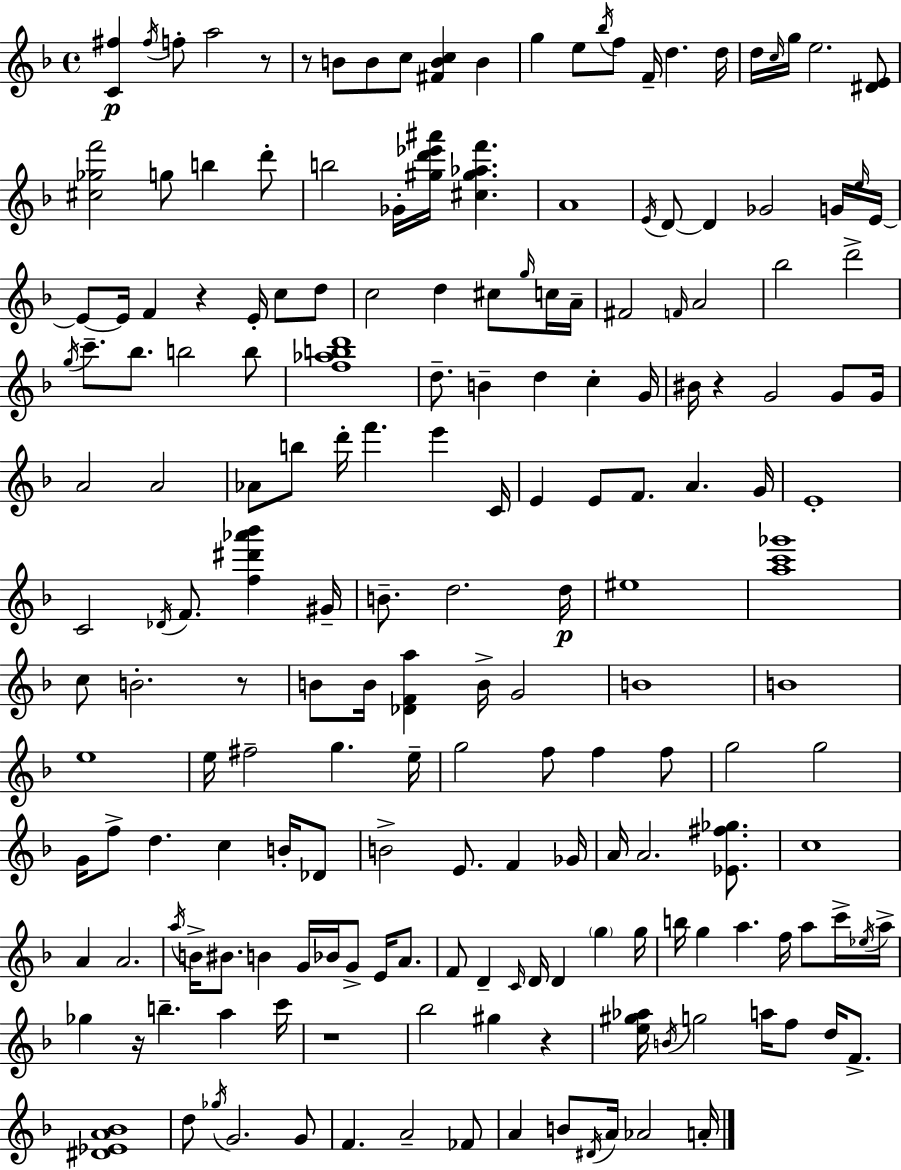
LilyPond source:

{
  \clef treble
  \time 4/4
  \defaultTimeSignature
  \key f \major
  <c' fis''>4\p \acciaccatura { fis''16 } f''8-. a''2 r8 | r8 b'8 b'8 c''8 <fis' b' c''>4 b'4 | g''4 e''8 \acciaccatura { bes''16 } f''8 f'16-- d''4. d''16 | d''16 \grace { c''16 } g''16 e''2. <dis' e'>8 | \break <cis'' ges'' f'''>2 g''8 b''4 d'''8-. | b''2 ges'16-. <gis'' d''' ees''' ais'''>16 <cis'' gis'' aes'' f'''>4. | a'1 | \acciaccatura { e'16 } d'8~ d'4 ges'2 g'16 \grace { e''16 } e'16~ | \break e'8~ e'16 f'4 r4 e'16-. c''8 d''8 | c''2 d''4 cis''8 \grace { g''16 } c''16 a'16-- | fis'2 \grace { f'16 } a'2 | bes''2 d'''2-> | \break \acciaccatura { g''16 } c'''8.-- bes''8. b''2 b''8 | <f'' aes'' b'' d'''>1 | d''8.-- b'4-- d''4 c''4-. g'16 | bis'16 r4 g'2 g'8 g'16 | \break a'2 a'2 | aes'8 b''8 d'''16-. f'''4. e'''4 c'16 | e'4 e'8 f'8. a'4. g'16 | e'1-. | \break c'2 \acciaccatura { des'16 } f'8. <f'' dis''' aes''' bes'''>4 gis'16-- | b'8.-- d''2. d''16\p | eis''1 | <a'' c''' ges'''>1 | \break c''8 b'2.-. r8 | b'8 b'16 <des' f' a''>4 b'16-> g'2 | b'1 | b'1 | \break e''1 | e''16 fis''2-- g''4. e''16-- | g''2 f''8 f''4 f''8 | g''2 g''2 | \break g'16 f''8-> d''4. c''4 b'16-. des'8 | b'2-> e'8. f'4 ges'16 | a'16 a'2. <ees' fis'' ges''>8. | c''1 | \break a'4 a'2. | \acciaccatura { a''16 } b'16-> bis'8. b'4 g'16 bes'16 g'8-> e'16 a'8. | f'8 d'4-- \grace { c'16 } d'16 d'4 \parenthesize g''4 g''16 | b''16 g''4 a''4. f''16 a''8 c'''16-> \acciaccatura { ees''16 } a''16-> | \break ges''4 r16 b''4.-- a''4 c'''16 | r1 | bes''2 gis''4 r4 | <e'' gis'' aes''>16 \acciaccatura { b'16 } g''2 a''16 f''8 d''16 f'8.-> | \break <dis' ees' a' bes'>1 | d''8 \acciaccatura { ges''16 } g'2. g'8 | f'4. a'2-- fes'8 | a'4 b'8 \acciaccatura { dis'16 } a'16 aes'2 a'16-. | \break \bar "|."
}